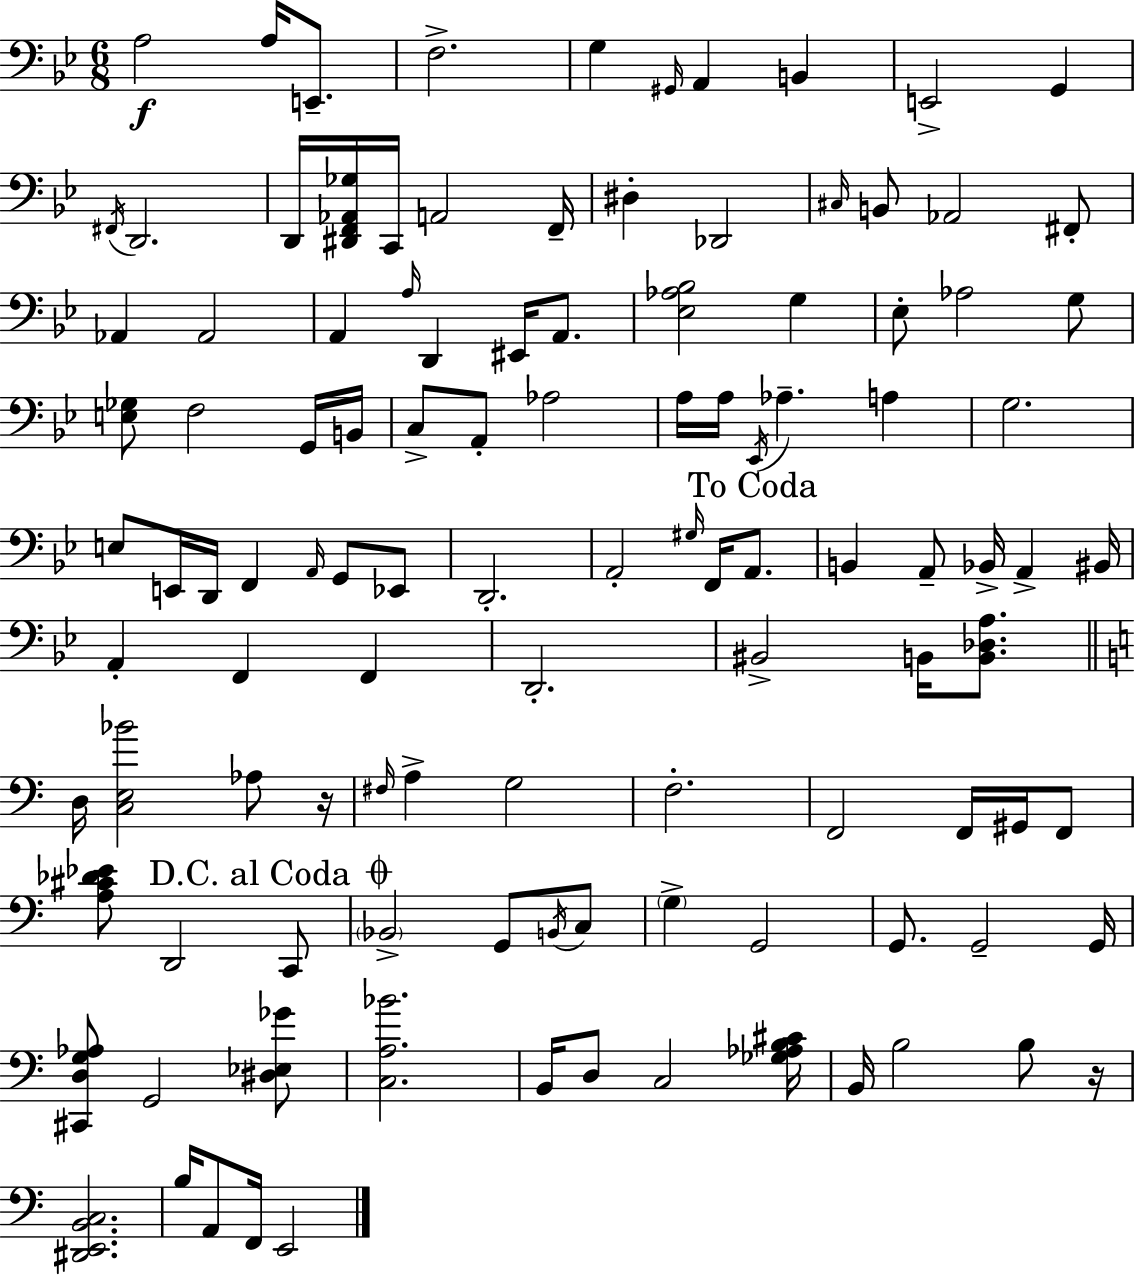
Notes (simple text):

A3/h A3/s E2/e. F3/h. G3/q {G#2/s} A2/q B2/q E2/h G2/q {F#2/s} D2/h. D2/s [D#2,F2,Ab2,Gb3]/s C2/s A2/h F2/s D#3/q Db2/h {C#3/s} B2/e Ab2/h F#2/e Ab2/q Ab2/h A2/q {A3/s} D2/q E#2/s A2/e. [Eb3,Ab3,Bb3]/h G3/q Eb3/e Ab3/h G3/e [E3,Gb3]/e F3/h G2/s B2/s C3/e A2/e Ab3/h A3/s A3/s {Eb2/s} Ab3/q. A3/q G3/h. E3/e E2/s D2/s F2/q {A2/s} G2/e Eb2/e D2/h. A2/h {G#3/s} F2/s A2/e. B2/q A2/e Bb2/s A2/q B#2/s A2/q F2/q F2/q D2/h. B#2/h B2/s [B2,Db3,A3]/e. D3/s [C3,E3,Bb4]/h Ab3/e R/s {F#3/s} A3/q G3/h F3/h. F2/h F2/s G#2/s F2/e [A3,C#4,Db4,Eb4]/e D2/h C2/e Bb2/h G2/e {B2/s} C3/e G3/q G2/h G2/e. G2/h G2/s [C#2,D3,G3,Ab3]/e G2/h [D#3,Eb3,Gb4]/e [C3,A3,Bb4]/h. B2/s D3/e C3/h [Gb3,Ab3,B3,C#4]/s B2/s B3/h B3/e R/s [D#2,E2,B2,C3]/h. B3/s A2/e F2/s E2/h